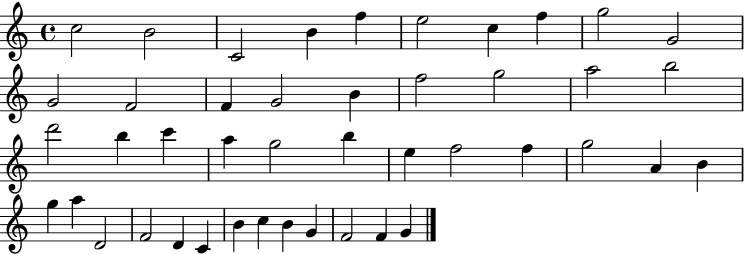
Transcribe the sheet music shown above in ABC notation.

X:1
T:
M:C
L:1/8
K:C
c4 B4 | C4 B2 f2 | e4 c2 f2 | g4 G4 |
G4 F4 | F2 G4 B2 | f4 g4 | a4 b4 |
d'4 b2 c'2 | a2 g4 b2 | e2 f4 f2 | g4 A2 B2 |
g2 a2 D4 | F4 D2 C2 | B2 c2 B2 G2 | F4 F2 G2 |]